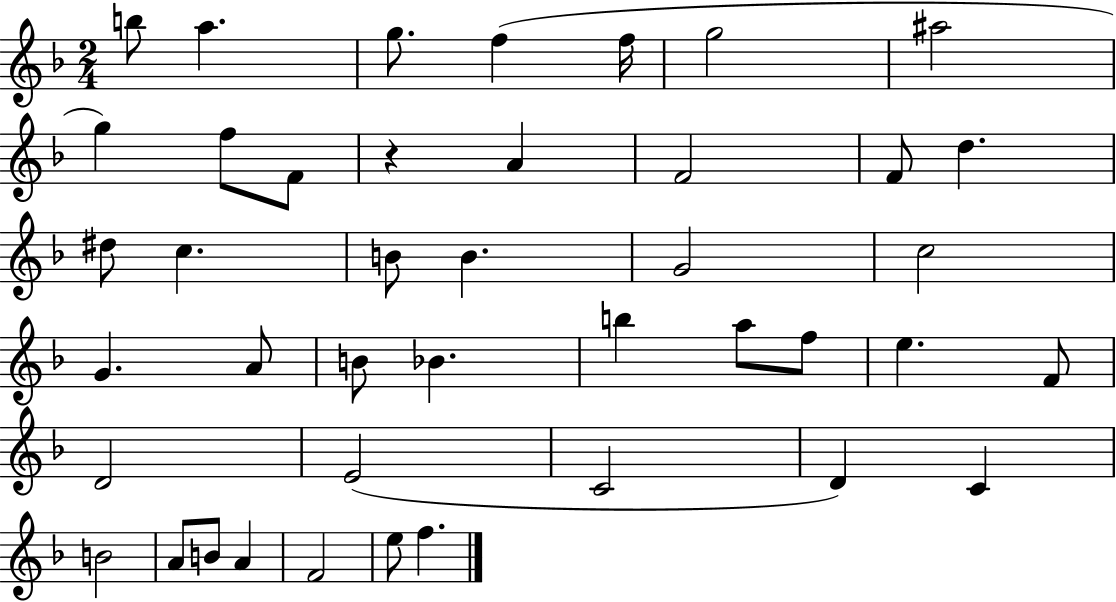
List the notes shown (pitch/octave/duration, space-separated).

B5/e A5/q. G5/e. F5/q F5/s G5/h A#5/h G5/q F5/e F4/e R/q A4/q F4/h F4/e D5/q. D#5/e C5/q. B4/e B4/q. G4/h C5/h G4/q. A4/e B4/e Bb4/q. B5/q A5/e F5/e E5/q. F4/e D4/h E4/h C4/h D4/q C4/q B4/h A4/e B4/e A4/q F4/h E5/e F5/q.